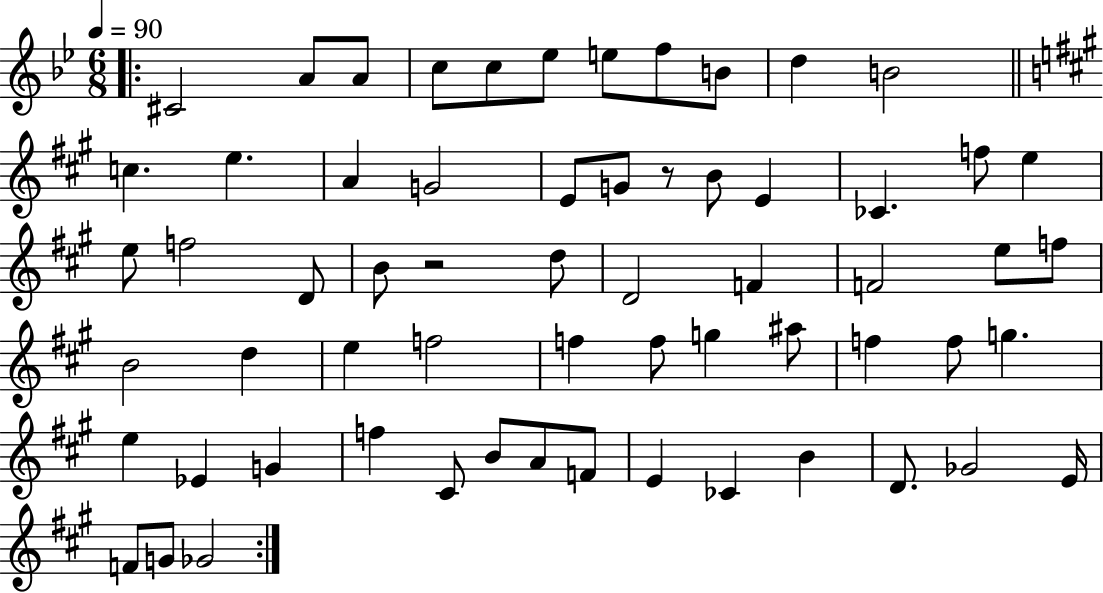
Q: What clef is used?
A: treble